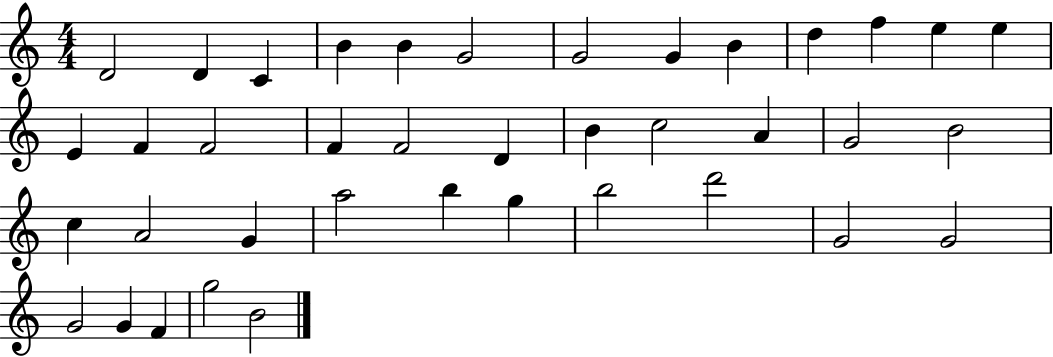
D4/h D4/q C4/q B4/q B4/q G4/h G4/h G4/q B4/q D5/q F5/q E5/q E5/q E4/q F4/q F4/h F4/q F4/h D4/q B4/q C5/h A4/q G4/h B4/h C5/q A4/h G4/q A5/h B5/q G5/q B5/h D6/h G4/h G4/h G4/h G4/q F4/q G5/h B4/h